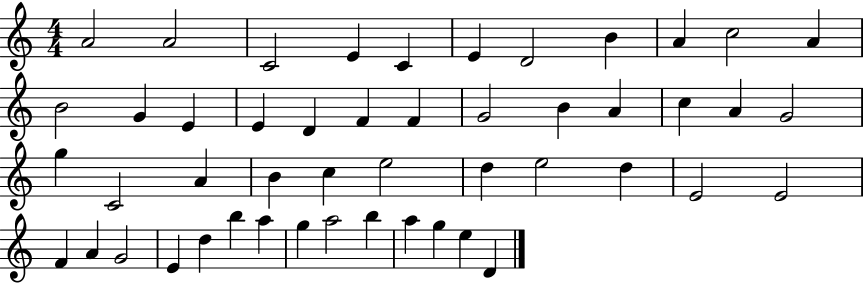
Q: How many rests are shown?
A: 0